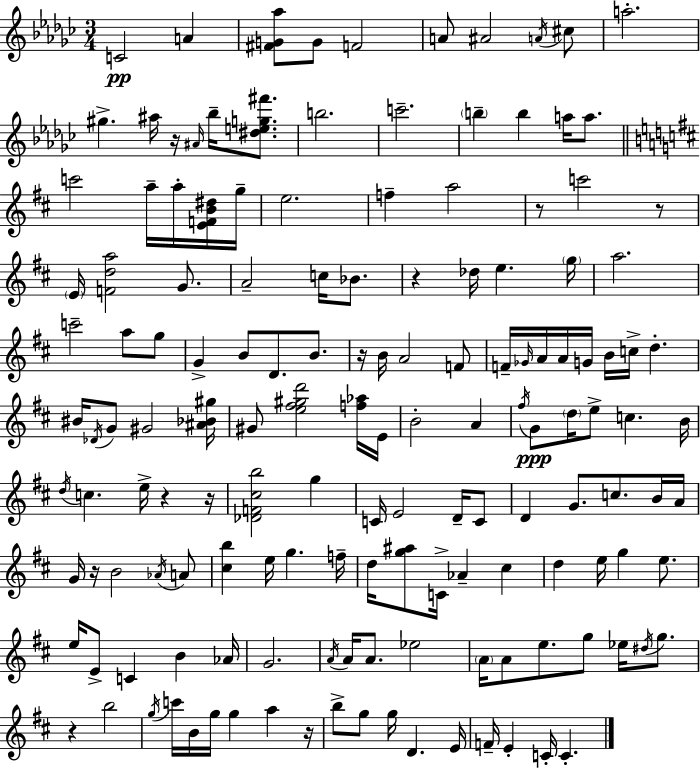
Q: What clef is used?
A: treble